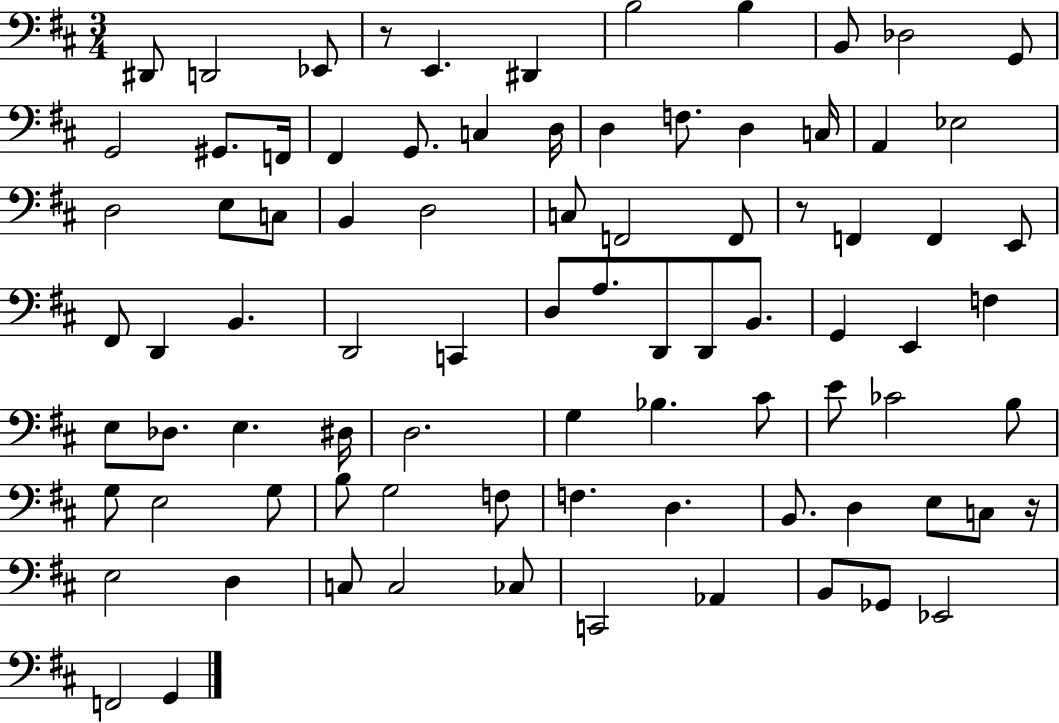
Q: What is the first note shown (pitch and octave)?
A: D#2